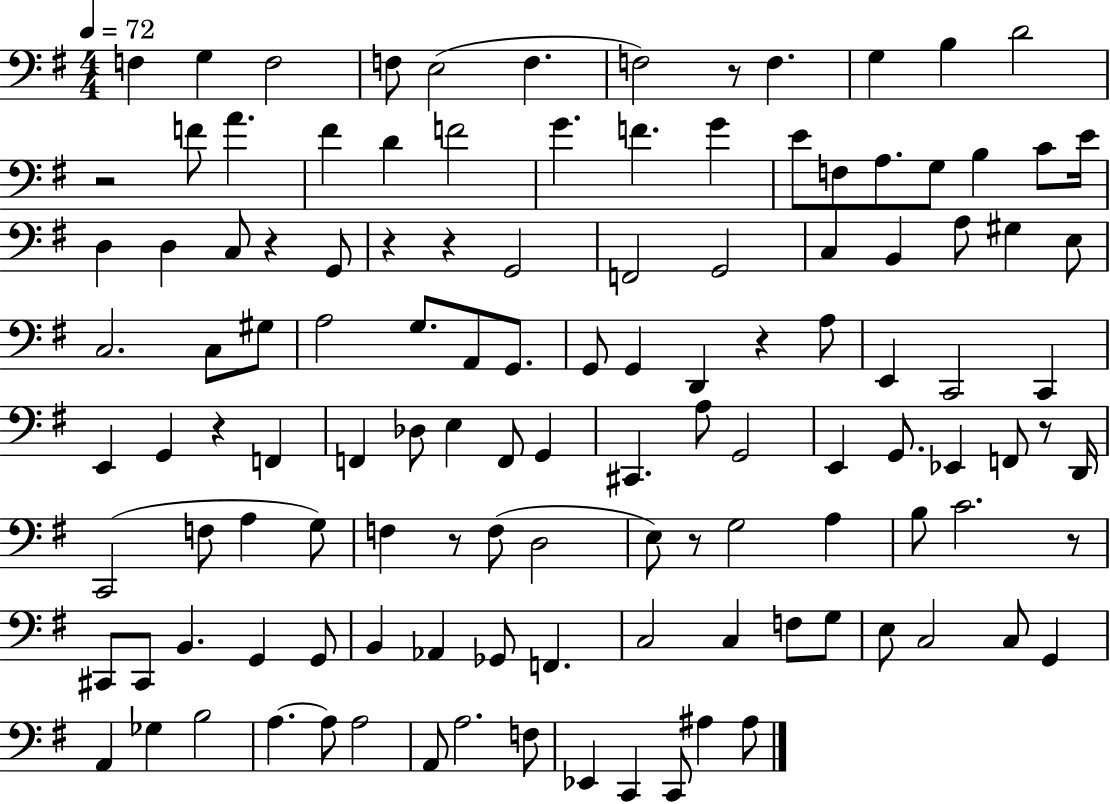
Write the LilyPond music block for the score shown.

{
  \clef bass
  \numericTimeSignature
  \time 4/4
  \key g \major
  \tempo 4 = 72
  f4 g4 f2 | f8 e2( f4. | f2) r8 f4. | g4 b4 d'2 | \break r2 f'8 a'4. | fis'4 d'4 f'2 | g'4. f'4. g'4 | e'8 f8 a8. g8 b4 c'8 e'16 | \break d4 d4 c8 r4 g,8 | r4 r4 g,2 | f,2 g,2 | c4 b,4 a8 gis4 e8 | \break c2. c8 gis8 | a2 g8. a,8 g,8. | g,8 g,4 d,4 r4 a8 | e,4 c,2 c,4 | \break e,4 g,4 r4 f,4 | f,4 des8 e4 f,8 g,4 | cis,4. a8 g,2 | e,4 g,8. ees,4 f,8 r8 d,16 | \break c,2( f8 a4 g8) | f4 r8 f8( d2 | e8) r8 g2 a4 | b8 c'2. r8 | \break cis,8 cis,8 b,4. g,4 g,8 | b,4 aes,4 ges,8 f,4. | c2 c4 f8 g8 | e8 c2 c8 g,4 | \break a,4 ges4 b2 | a4.~ a8 a2 | a,8 a2. f8 | ees,4 c,4 c,8 ais4 ais8 | \break \bar "|."
}